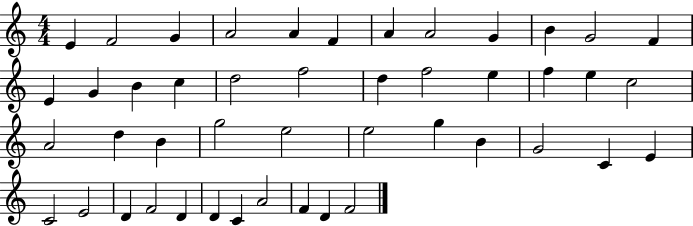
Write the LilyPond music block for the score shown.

{
  \clef treble
  \numericTimeSignature
  \time 4/4
  \key c \major
  e'4 f'2 g'4 | a'2 a'4 f'4 | a'4 a'2 g'4 | b'4 g'2 f'4 | \break e'4 g'4 b'4 c''4 | d''2 f''2 | d''4 f''2 e''4 | f''4 e''4 c''2 | \break a'2 d''4 b'4 | g''2 e''2 | e''2 g''4 b'4 | g'2 c'4 e'4 | \break c'2 e'2 | d'4 f'2 d'4 | d'4 c'4 a'2 | f'4 d'4 f'2 | \break \bar "|."
}